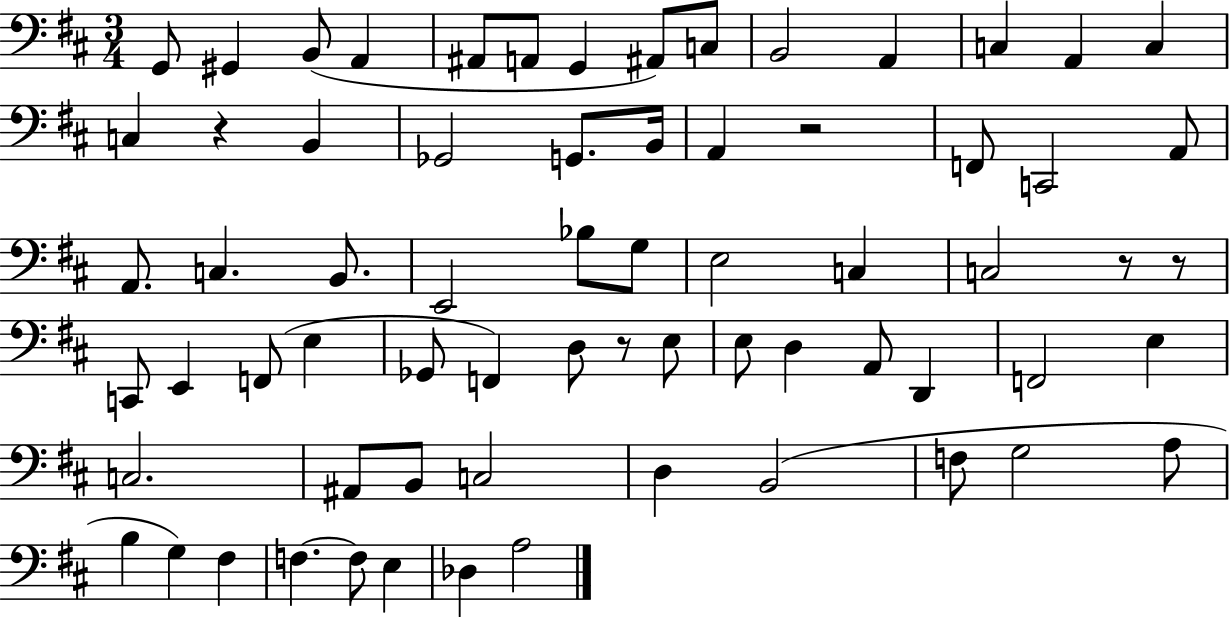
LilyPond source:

{
  \clef bass
  \numericTimeSignature
  \time 3/4
  \key d \major
  g,8 gis,4 b,8( a,4 | ais,8 a,8 g,4 ais,8) c8 | b,2 a,4 | c4 a,4 c4 | \break c4 r4 b,4 | ges,2 g,8. b,16 | a,4 r2 | f,8 c,2 a,8 | \break a,8. c4. b,8. | e,2 bes8 g8 | e2 c4 | c2 r8 r8 | \break c,8 e,4 f,8( e4 | ges,8 f,4) d8 r8 e8 | e8 d4 a,8 d,4 | f,2 e4 | \break c2. | ais,8 b,8 c2 | d4 b,2( | f8 g2 a8 | \break b4 g4) fis4 | f4.~ f8 e4 | des4 a2 | \bar "|."
}